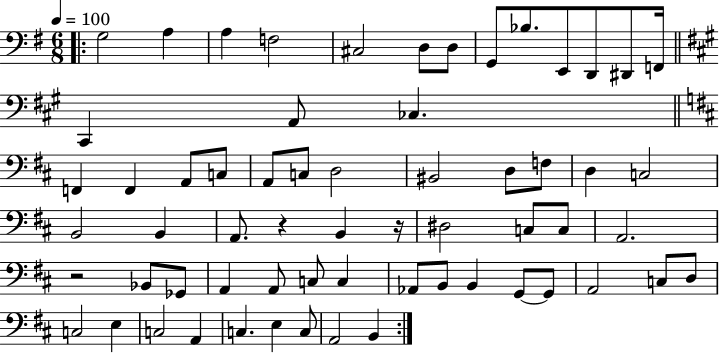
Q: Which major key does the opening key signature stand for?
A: G major